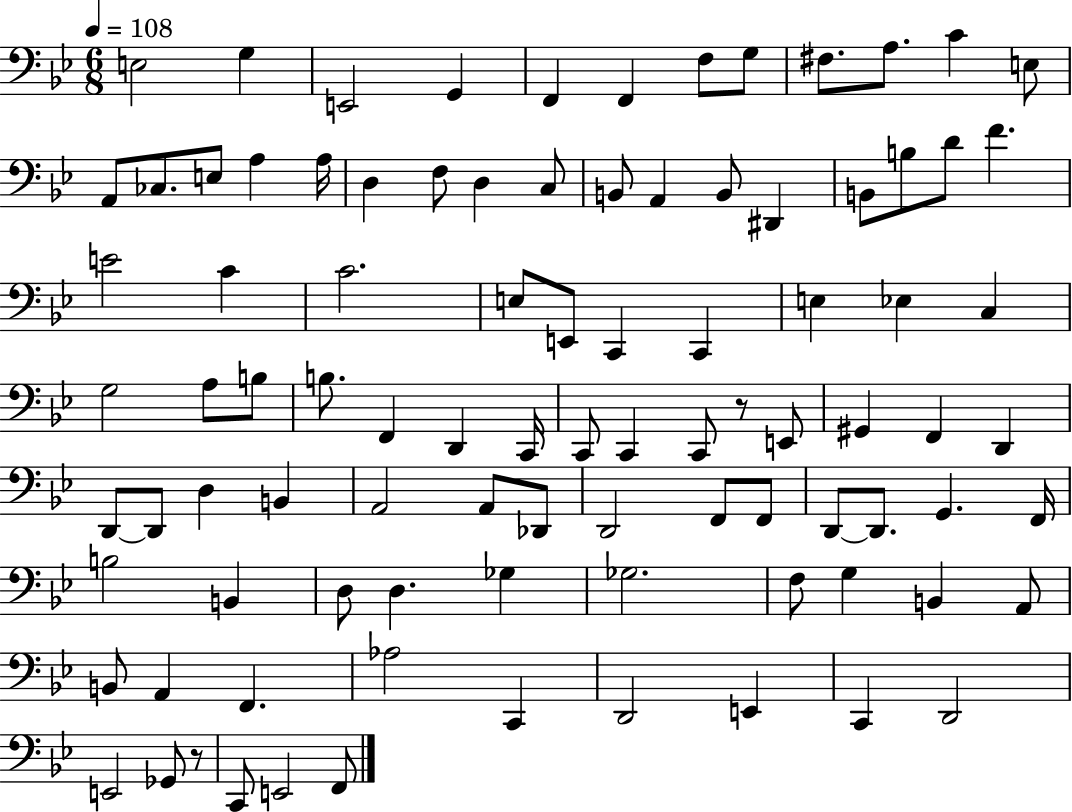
X:1
T:
M:6/8
L:1/8
Q:1/4=108
K:Bb clef=bass
=E,4 G,2 | =E,,4 G,,2 | F,,2 F,,2 F, G, | ^F,3/2 A,3/2 C2 =E, |
A,, _C,3/2 =E, A,2 A,/2 | D,2 F, D,2 C, | =B,, A,,2 =B,, ^D,,2 | =B,, =B, D F3 |
=E4 C2 | C6 | =E, =E,, C,,2 C,,2 | =E,2 _E,2 C,2 |
G,4 A, =B, | =B,3/2 F,,2 D,,2 C,,/2 | C,, C,,2 C,, z =E,, | ^G,,2 F,,2 D,,2 |
D,,- D,, D,2 =B,,2 | A,,4 A,, _D,, | D,,4 F,, F,, | D,,- D,,3/2 G,,3 F,,/2 |
=B,4 =B,,2 | D, D,3 _G,2 | _G,6 | F, G,2 =B,,2 A,, |
=B,, A,,2 F,,3 | _A,4 C,,2 | D,,4 =E,,2 | C,,2 D,,4 |
=E,,4 _G,, z | C,, =E,,4 F,, |]